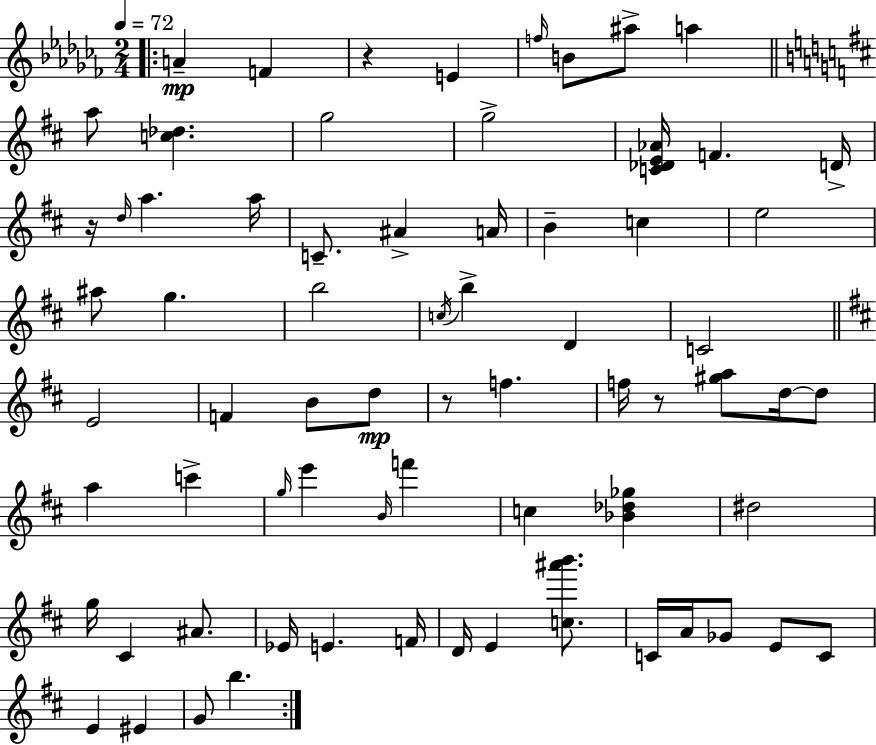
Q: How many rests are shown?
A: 4